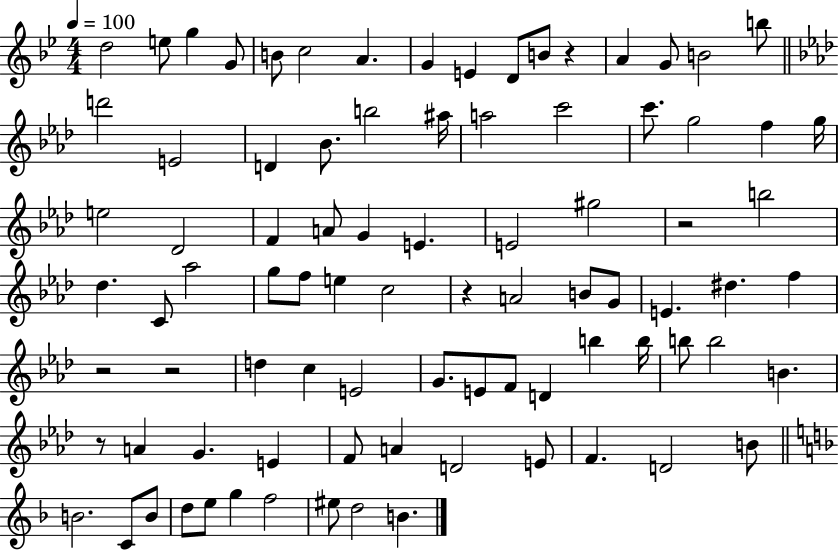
X:1
T:
M:4/4
L:1/8
Q:1/4=100
K:Bb
d4 =e g2 G | =B c4 A3 | G2 =E2 D =B z2 | A2 G =B4 =b ||
K:Ab
=d'4 =E4 | =D2 B3/2 =b4 ^a/2 | =a4 c'4 | c'3/2 g4 f2 g/2 |
=e4 D4 | F2 =A G2 =E3 | =E4 ^g4 | z4 =b4 |
d3 C a4 | g f =e2 c4 | z2 =A4 =B G | =E3 ^d3 f2 |
z4 z4 | =d2 c2 =E4 | G3/2 =E F =D2 =b2 =b/2 | =b =b4 =B3 |
z =A2 G3 =E2 | F =A2 =D4 =E | F3 =D4 =B ||
K:F
=B6 C =B | d e g2 f4 | ^e d4 =B3 |]